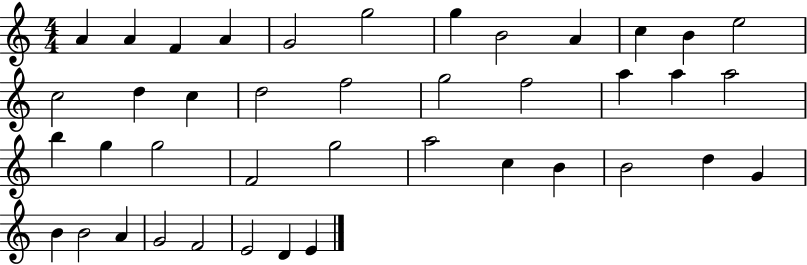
X:1
T:
M:4/4
L:1/8
K:C
A2 A2 F2 A2 | G4 g4 | g2 B4 A2 | c2 B2 e4 |
c4 d2 c2 | d4 f4 | g4 f4 | a2 a2 a4 |
b2 g2 g4 | F4 g4 | a4 c2 B2 | B4 d2 G2 |
B2 B4 A2 | G4 F4 | E4 D2 E2 |]